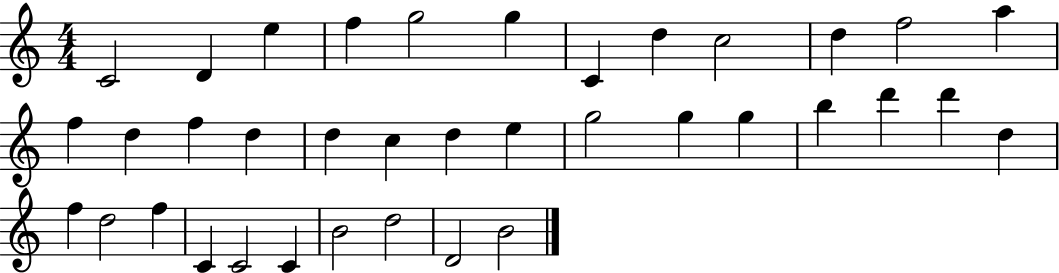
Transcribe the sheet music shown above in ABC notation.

X:1
T:
M:4/4
L:1/8
K:C
C4 D2 e2 | f2 g4 g2 | C2 d2 c4 | d2 f4 a2 |
f2 d2 f2 d2 | d2 c2 d2 e2 | g4 g2 g2 | b2 d'2 d'2 d2 |
f2 d4 f2 | C2 C4 C2 | B4 d4 | D4 B4 |]